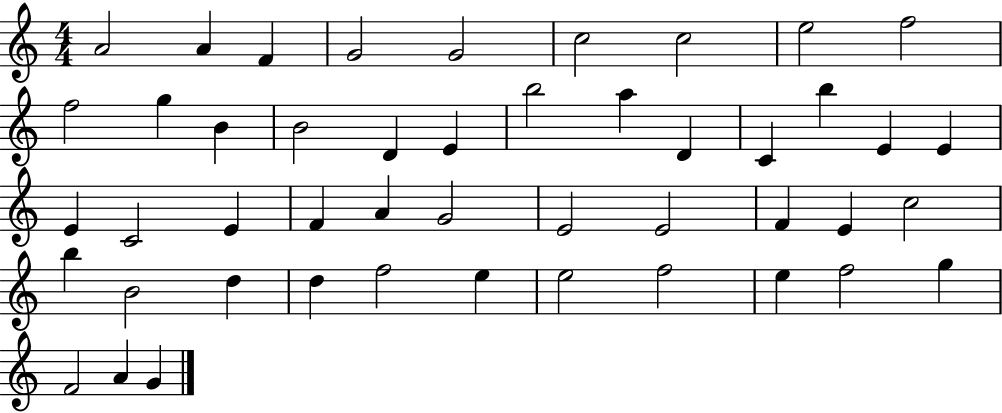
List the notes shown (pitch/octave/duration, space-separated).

A4/h A4/q F4/q G4/h G4/h C5/h C5/h E5/h F5/h F5/h G5/q B4/q B4/h D4/q E4/q B5/h A5/q D4/q C4/q B5/q E4/q E4/q E4/q C4/h E4/q F4/q A4/q G4/h E4/h E4/h F4/q E4/q C5/h B5/q B4/h D5/q D5/q F5/h E5/q E5/h F5/h E5/q F5/h G5/q F4/h A4/q G4/q